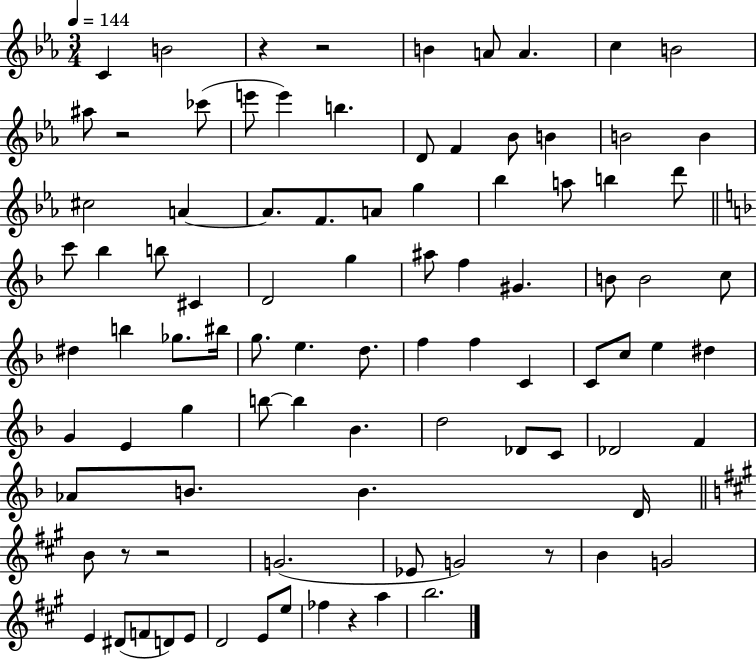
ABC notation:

X:1
T:
M:3/4
L:1/8
Q:1/4=144
K:Eb
C2 =B4 | z2 z4 | =B2 =A =A3 | c2 =B4 |
^a z4 (_c' | =e' =e'2) =b3 | D F2 B =B2 | =B4 =B2 |
^c4 =A2- | =A3/2 F3/2 =A g2 | b2 =a =b2 d' ||
K:F
c' b2 =b ^C2 | D4 g2 | ^a f2 ^G3 | =B =B4 c |
^d2 =b2 _g3/2 ^b/2 | g3/2 e3 d3/2 | f2 f2 C2 | C c e2 ^d2 |
G2 E2 g2 | =b- =b2 _B3 | d4 _D C | _D4 F2 |
_A =B3/2 =B3 D/2 ||
K:A
B z z4 | (=G6 | _E =G4) z | B2 =G4 |
E2 (^D =F =D) E | D4 E e | _f2 z2 a2 | b6 |]